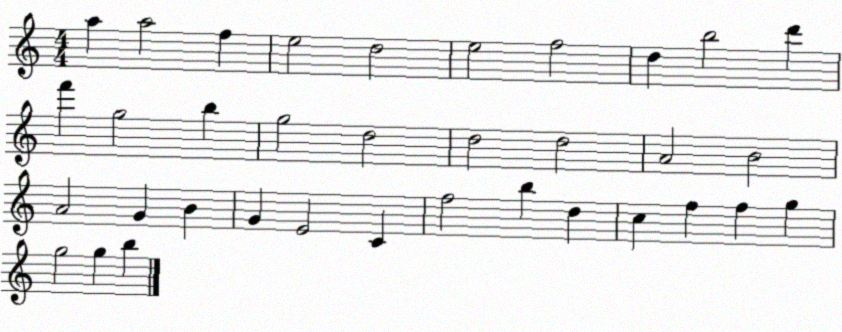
X:1
T:
M:4/4
L:1/8
K:C
a2 a4 f2 | e4 d4 | e4 f4 | d2 b4 d'2 |
f'2 g4 b2 | g4 d4 | d4 d4 | A4 B4 |
A4 G2 B2 | G2 E4 C2 | f4 b2 d2 | c2 f2 f2 g2 |
g4 g2 b2 |]